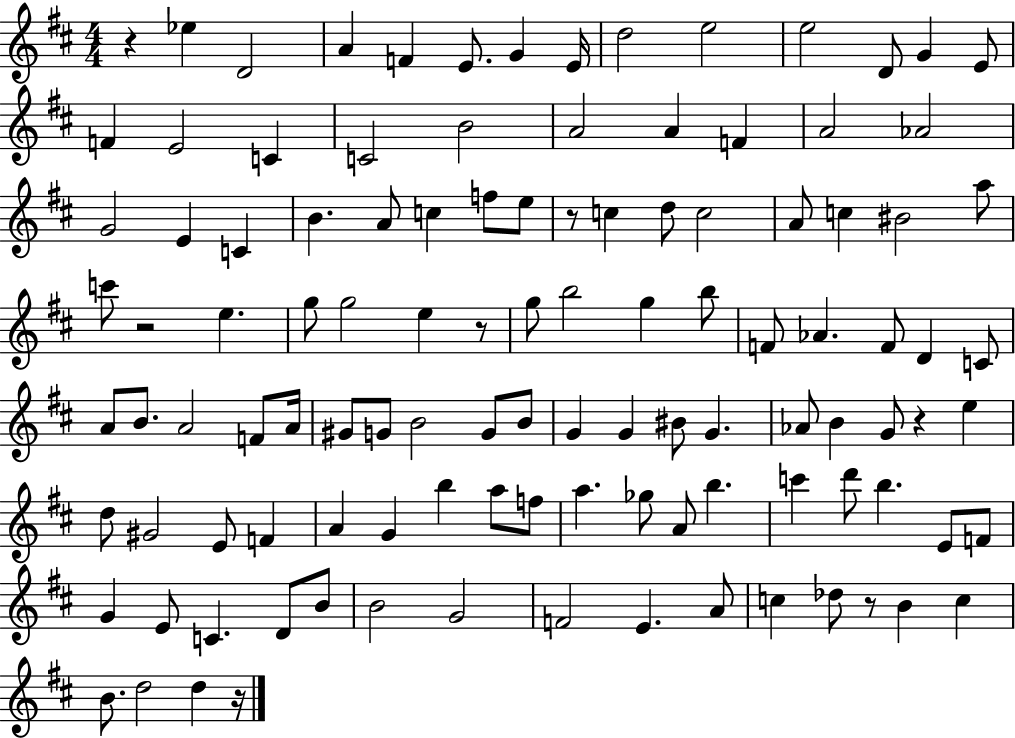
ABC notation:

X:1
T:
M:4/4
L:1/8
K:D
z2 _e2 D4 | A2 =F2 E3/2 G2 E/2 | d4 e4 | e4 D G2 E |
=F2 E4 =C2 | =C4 B4 | A4 A2 =F2 | A4 _A4 |
G4 E2 =C2 | B3 A =c2 =f e | z =c2 d =c4 | A =c2 ^B4 a |
=c' z4 e3 | g g4 e2 z | g b4 g2 b | =F _A3 =F D2 =C |
A B3/2 A4 =F A/2 | ^G =G B4 =G B | G2 G2 ^B G3 | _A B2 G z2 e2 |
d ^G4 E =F2 | A2 G2 b2 a =f | a3 _g A b3 | =c'2 d' b3 E =F |
G2 E =C3 D B | B4 G4 | =F4 E3 A | =c2 _d z B2 =c2 |
B3/2 d4 d2 z/2 |]